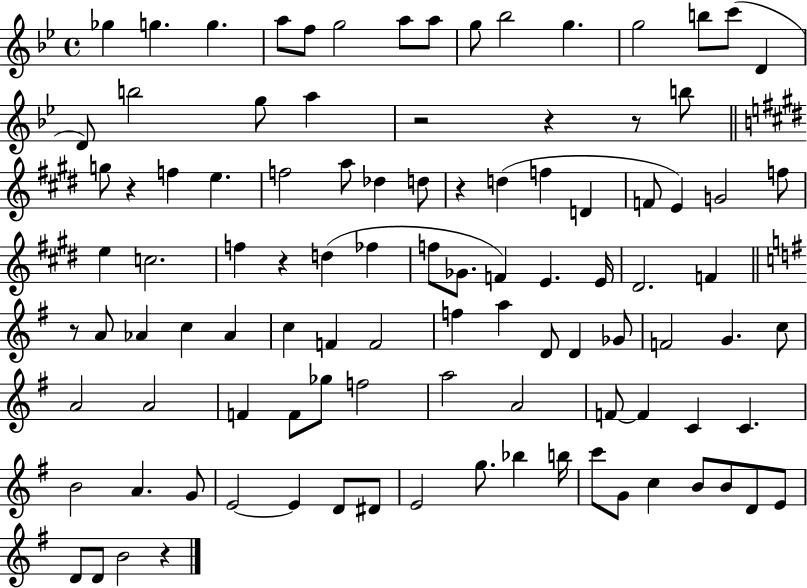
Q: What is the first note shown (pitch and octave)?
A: Gb5